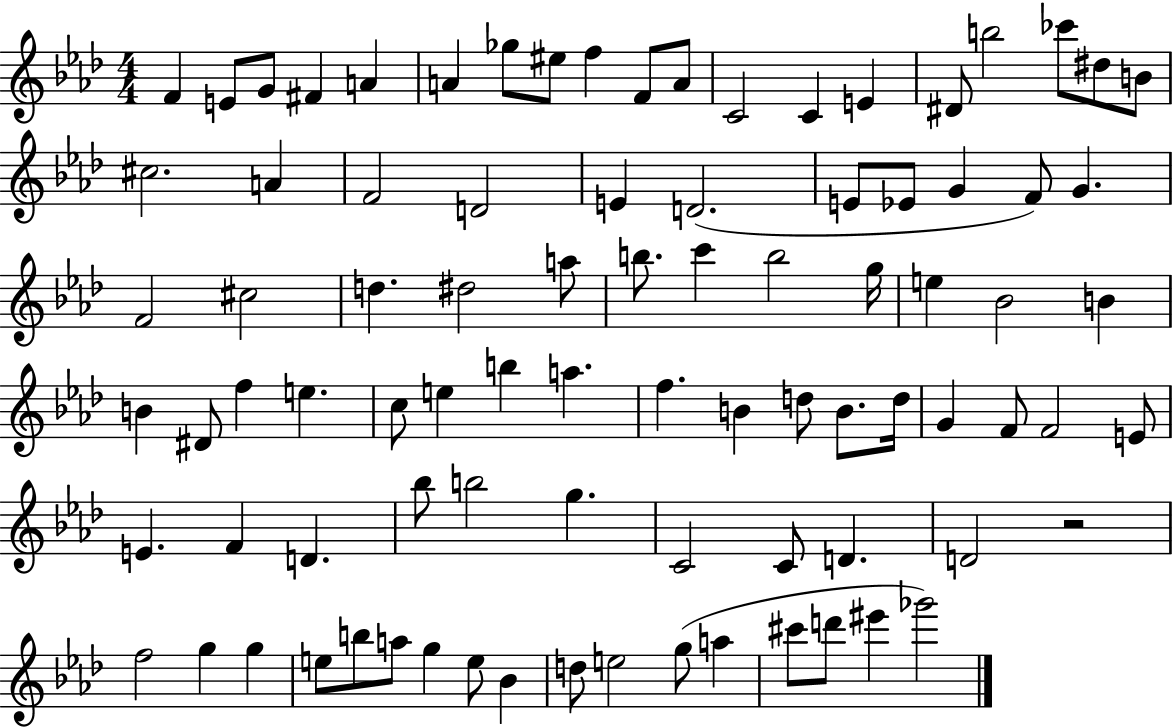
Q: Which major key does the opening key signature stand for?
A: Ab major